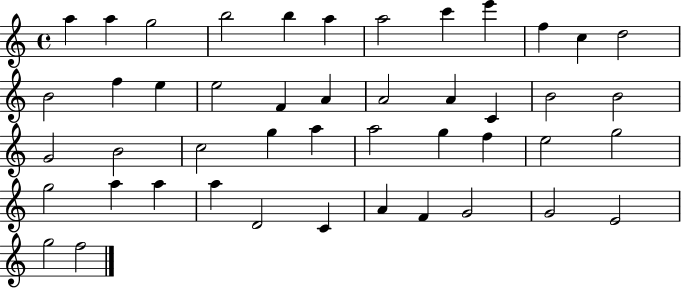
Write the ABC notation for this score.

X:1
T:
M:C
L:1/8
K:C
a2 a2 g4 | b4 b2 a2 | a4 c'2 e'2 | f2 c2 d4 |
B4 f2 e2 | e4 F2 A2 | A4 A2 C2 | B4 B4 |
G4 B4 | c4 g2 a2 | a4 g2 f2 | e4 g4 |
g4 a2 a2 | a2 D4 C2 | A2 F2 G4 | G4 E4 |
g4 f4 |]